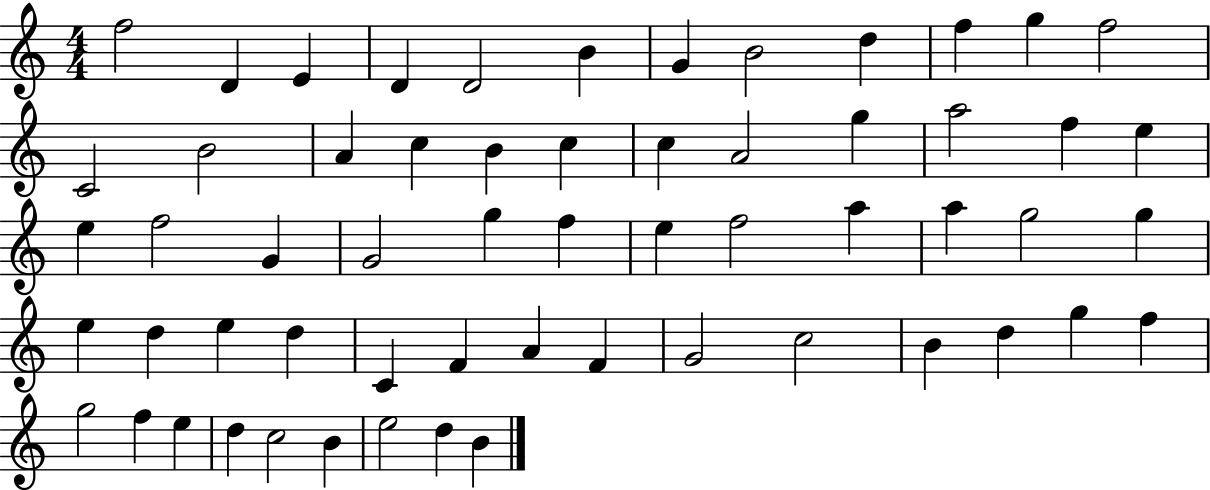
X:1
T:
M:4/4
L:1/8
K:C
f4 D2 E2 | D2 D4 B2 | G2 B4 d2 | f2 g2 f4 |
C4 B4 | A2 c2 B2 c2 | c2 A4 g2 | a4 f2 e2 |
e2 f4 G2 | G4 g2 f2 | e2 f4 a2 | a2 g4 g2 |
e2 d2 e2 d2 | C2 F2 A2 F2 | G4 c4 | B2 d2 g2 f2 |
g4 f2 e2 | d2 c4 B2 | e4 d2 B2 |]